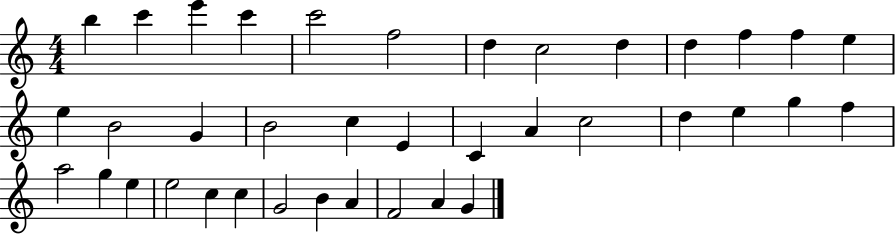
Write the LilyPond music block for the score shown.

{
  \clef treble
  \numericTimeSignature
  \time 4/4
  \key c \major
  b''4 c'''4 e'''4 c'''4 | c'''2 f''2 | d''4 c''2 d''4 | d''4 f''4 f''4 e''4 | \break e''4 b'2 g'4 | b'2 c''4 e'4 | c'4 a'4 c''2 | d''4 e''4 g''4 f''4 | \break a''2 g''4 e''4 | e''2 c''4 c''4 | g'2 b'4 a'4 | f'2 a'4 g'4 | \break \bar "|."
}